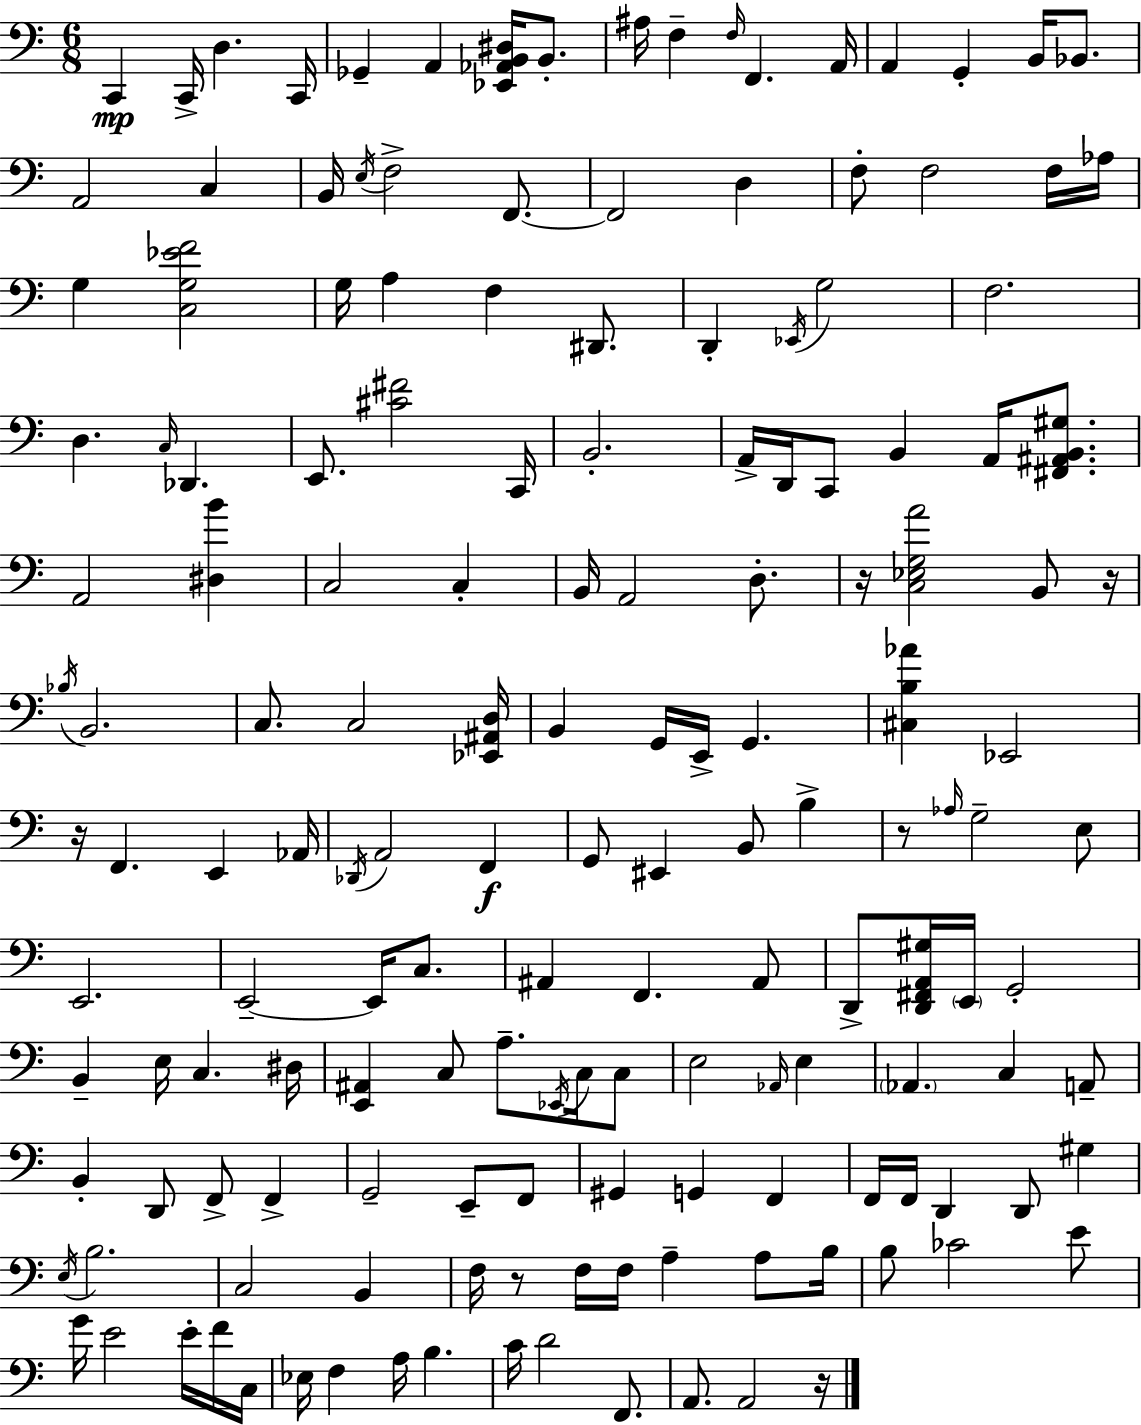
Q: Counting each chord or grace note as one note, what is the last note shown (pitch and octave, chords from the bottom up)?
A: A2